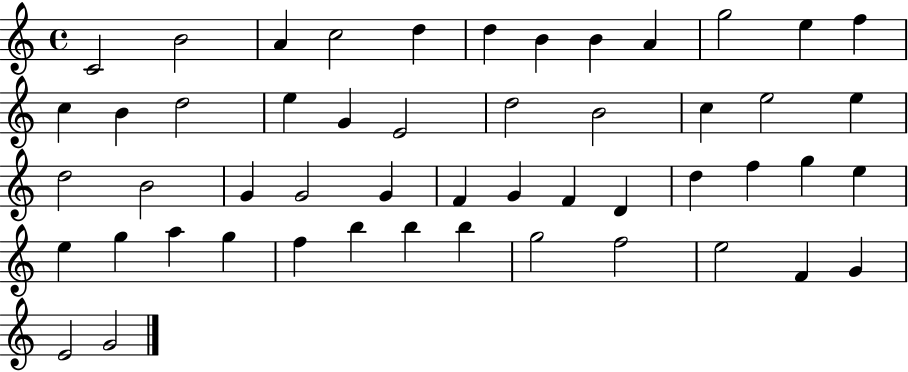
C4/h B4/h A4/q C5/h D5/q D5/q B4/q B4/q A4/q G5/h E5/q F5/q C5/q B4/q D5/h E5/q G4/q E4/h D5/h B4/h C5/q E5/h E5/q D5/h B4/h G4/q G4/h G4/q F4/q G4/q F4/q D4/q D5/q F5/q G5/q E5/q E5/q G5/q A5/q G5/q F5/q B5/q B5/q B5/q G5/h F5/h E5/h F4/q G4/q E4/h G4/h